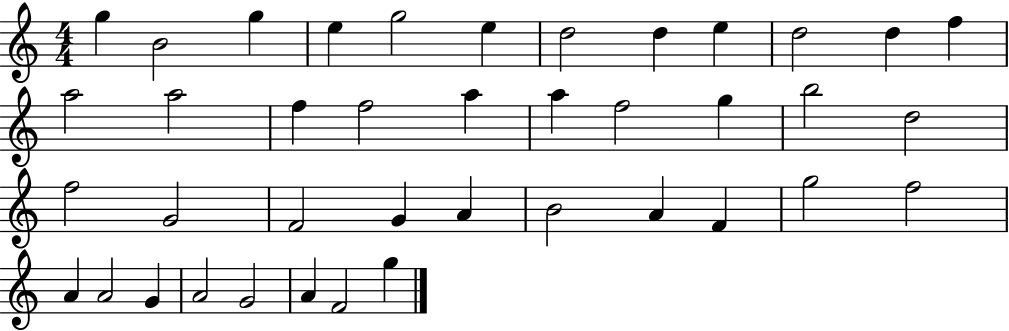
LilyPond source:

{
  \clef treble
  \numericTimeSignature
  \time 4/4
  \key c \major
  g''4 b'2 g''4 | e''4 g''2 e''4 | d''2 d''4 e''4 | d''2 d''4 f''4 | \break a''2 a''2 | f''4 f''2 a''4 | a''4 f''2 g''4 | b''2 d''2 | \break f''2 g'2 | f'2 g'4 a'4 | b'2 a'4 f'4 | g''2 f''2 | \break a'4 a'2 g'4 | a'2 g'2 | a'4 f'2 g''4 | \bar "|."
}